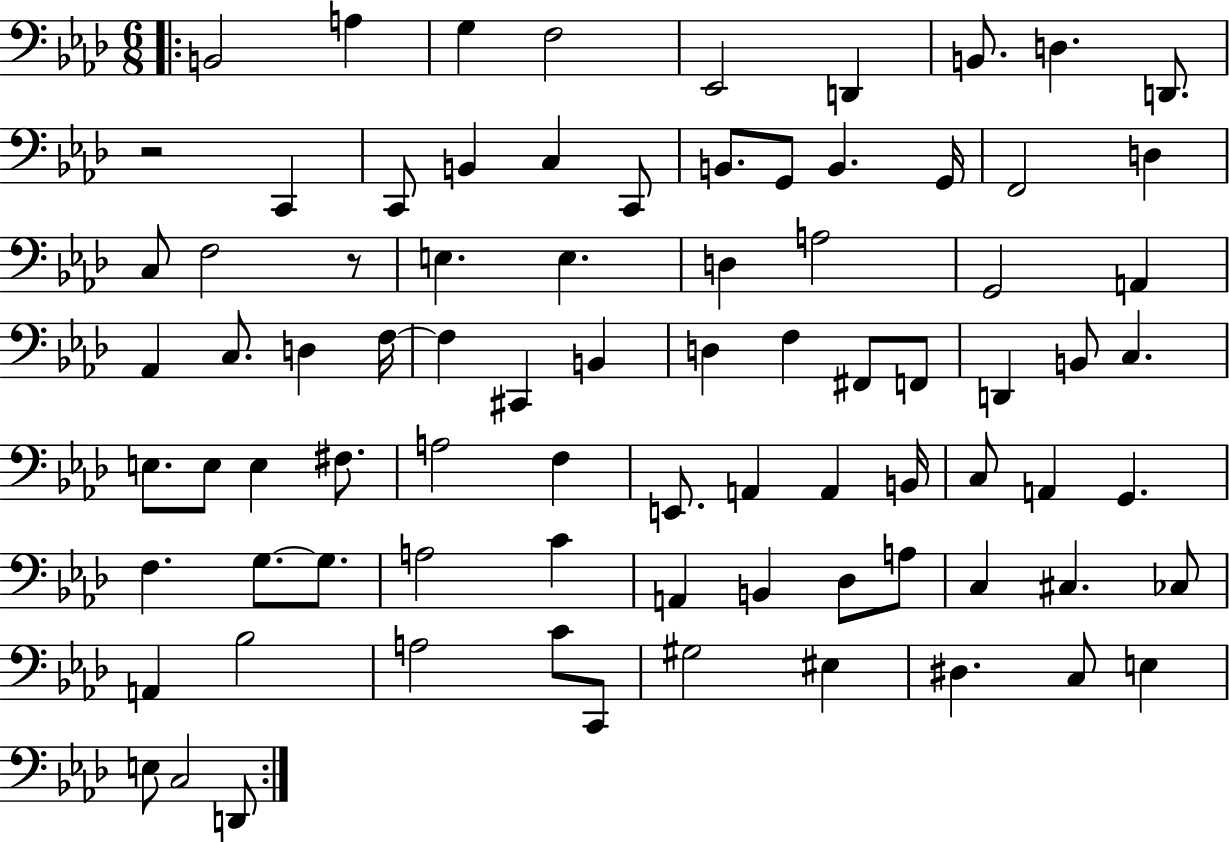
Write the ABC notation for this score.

X:1
T:
M:6/8
L:1/8
K:Ab clef=bass
|: =B,,4 =A,2 | G,2 F,4 | E,,4 =D,,2 | =B,,3/2 =D,3 =D,,3/2 |
z4 C,,2 | C,, =B,,2 C,2 C,, | =B,,3/2 G,, =B,,3 G,,/2 | F,,4 =D,2 |
C, F,4 z | =E,3 =E,3 | =D,2 =A,4 | G,,4 =A,,2 |
A,,2 C,3/2 =D,2 F,/2- | F,2 ^C,,2 =B,,2 | =D,2 F,2 ^F,, =F,, | =D,,2 =B,, C,3 |
=E,3/2 =E, =E,2 ^F,3/2 | =A,4 F,2 | =E,,3/2 =A,,2 =A,,2 =B,,/2 | C, =A,,2 G,,3 |
F,3 G,3/2- G,3/2 | =A,4 C2 | =A,,2 =B,,2 D, =A, | C,2 ^C,3 _C, |
=A,,2 B,4 | =A,4 C C,, | ^G,4 ^E,2 | ^D,3 C, =E,2 |
=E, C,4 =D,, :|